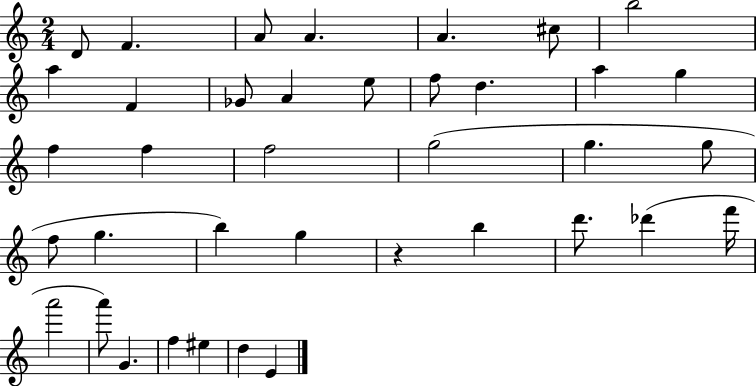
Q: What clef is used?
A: treble